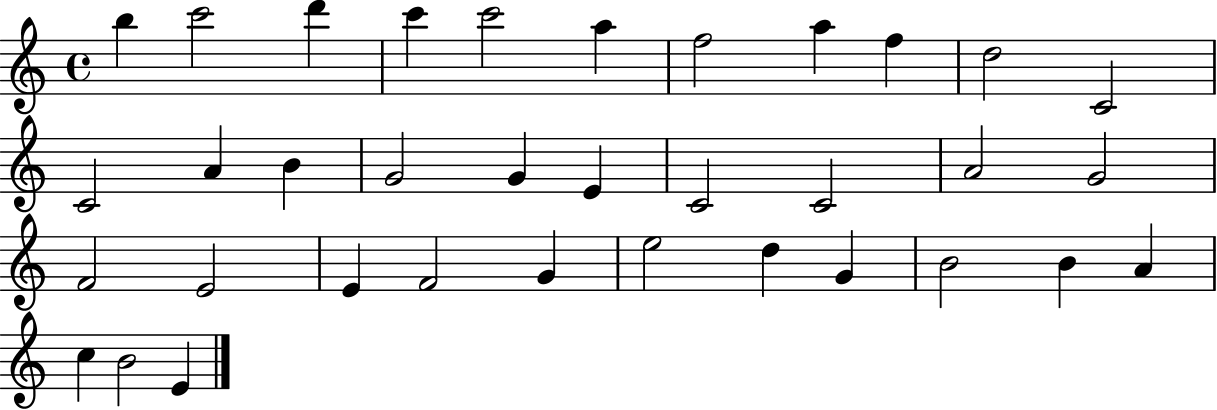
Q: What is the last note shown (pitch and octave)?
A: E4